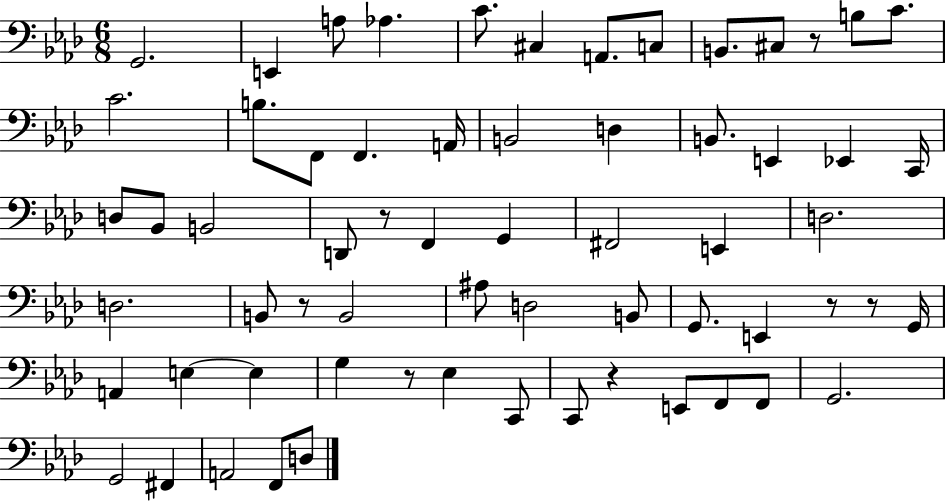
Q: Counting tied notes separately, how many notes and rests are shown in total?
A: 64